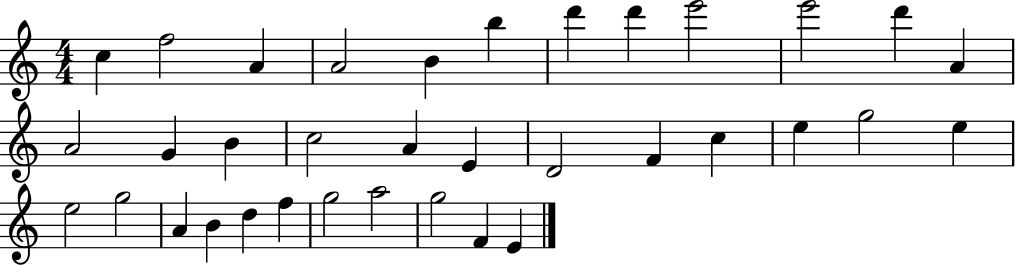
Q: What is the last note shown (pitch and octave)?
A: E4